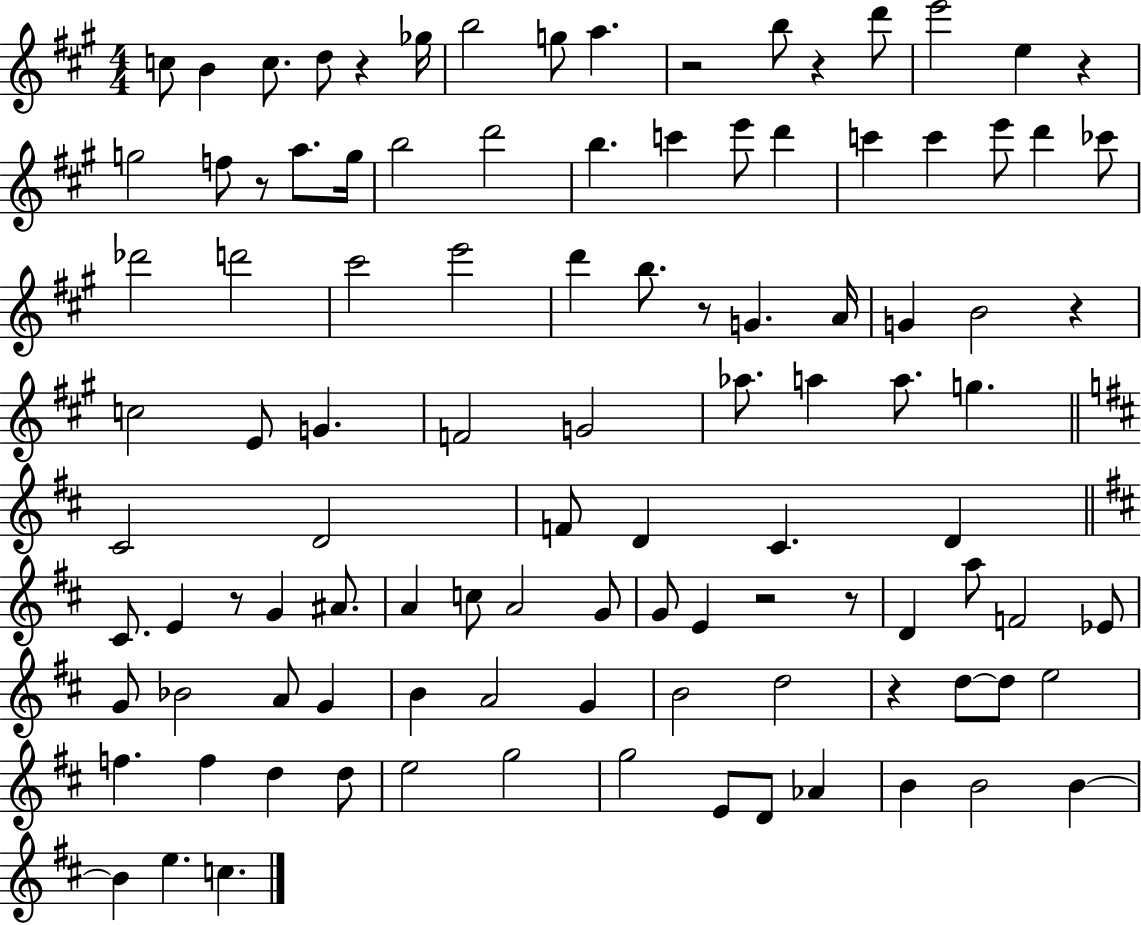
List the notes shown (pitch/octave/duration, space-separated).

C5/e B4/q C5/e. D5/e R/q Gb5/s B5/h G5/e A5/q. R/h B5/e R/q D6/e E6/h E5/q R/q G5/h F5/e R/e A5/e. G5/s B5/h D6/h B5/q. C6/q E6/e D6/q C6/q C6/q E6/e D6/q Cb6/e Db6/h D6/h C#6/h E6/h D6/q B5/e. R/e G4/q. A4/s G4/q B4/h R/q C5/h E4/e G4/q. F4/h G4/h Ab5/e. A5/q A5/e. G5/q. C#4/h D4/h F4/e D4/q C#4/q. D4/q C#4/e. E4/q R/e G4/q A#4/e. A4/q C5/e A4/h G4/e G4/e E4/q R/h R/e D4/q A5/e F4/h Eb4/e G4/e Bb4/h A4/e G4/q B4/q A4/h G4/q B4/h D5/h R/q D5/e D5/e E5/h F5/q. F5/q D5/q D5/e E5/h G5/h G5/h E4/e D4/e Ab4/q B4/q B4/h B4/q B4/q E5/q. C5/q.